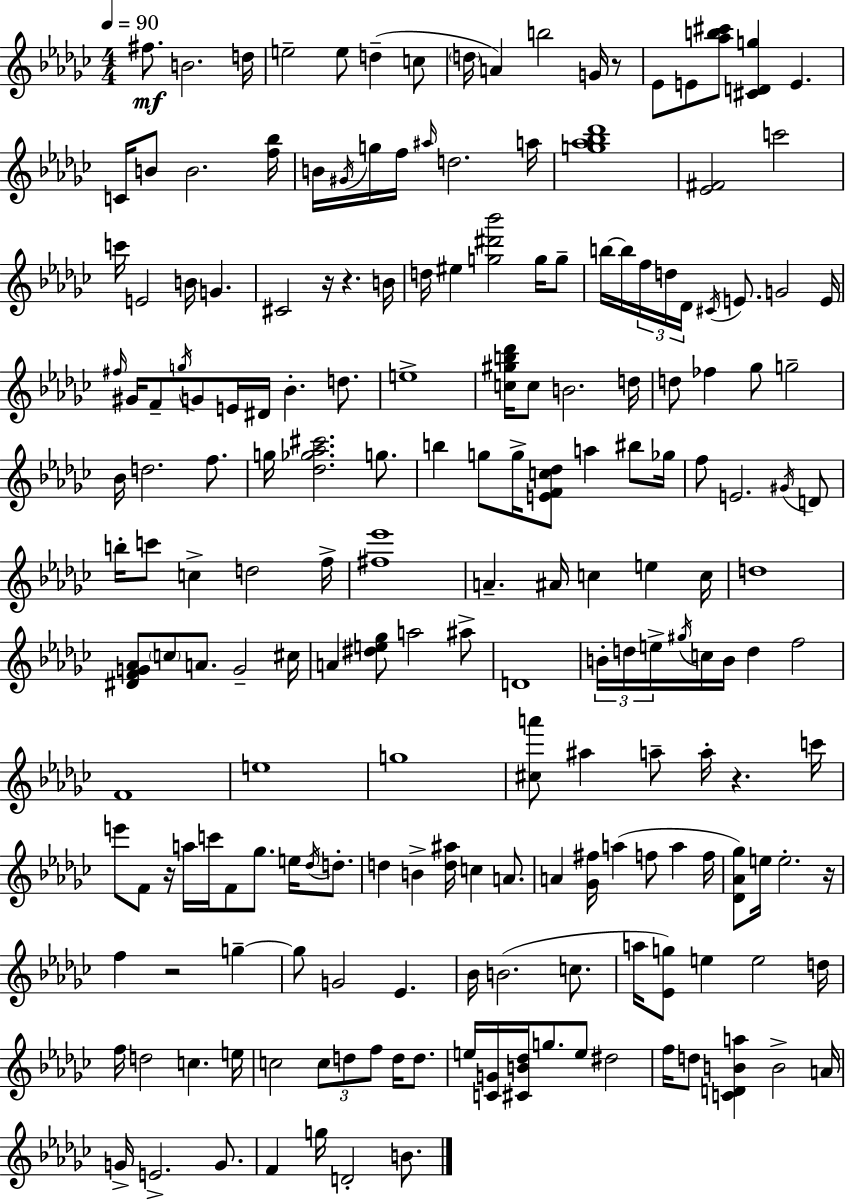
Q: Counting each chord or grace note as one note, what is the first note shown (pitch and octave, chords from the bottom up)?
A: F#5